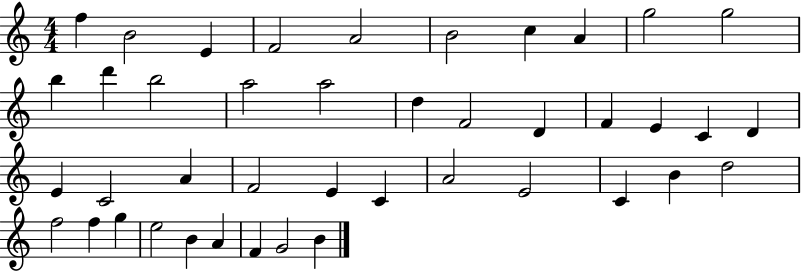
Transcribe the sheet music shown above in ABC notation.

X:1
T:
M:4/4
L:1/8
K:C
f2 B4 E2 | F4 A4 | B4 c2 A2 | g4 g4 |
b2 d'2 b4 | a4 a4 | d2 F4 D2 | F2 E2 C2 D2 |
E2 C4 A2 | F4 E2 C2 | A4 E4 | C2 B2 d4 |
f4 f2 g2 | e4 B2 A2 | F2 G4 B2 |]